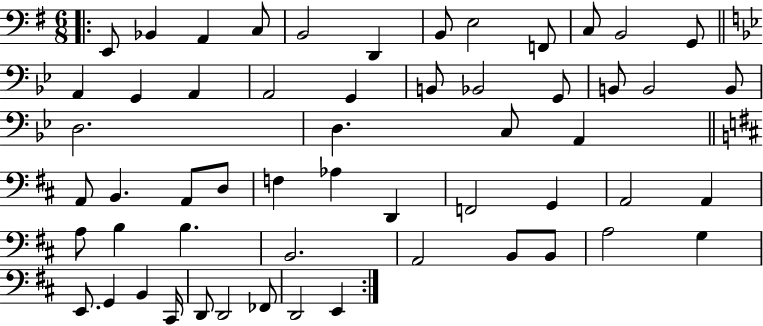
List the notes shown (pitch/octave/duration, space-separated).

E2/e Bb2/q A2/q C3/e B2/h D2/q B2/e E3/h F2/e C3/e B2/h G2/e A2/q G2/q A2/q A2/h G2/q B2/e Bb2/h G2/e B2/e B2/h B2/e D3/h. D3/q. C3/e A2/q A2/e B2/q. A2/e D3/e F3/q Ab3/q D2/q F2/h G2/q A2/h A2/q A3/e B3/q B3/q. B2/h. A2/h B2/e B2/e A3/h G3/q E2/e. G2/q B2/q C#2/s D2/e D2/h Fb2/e D2/h E2/q